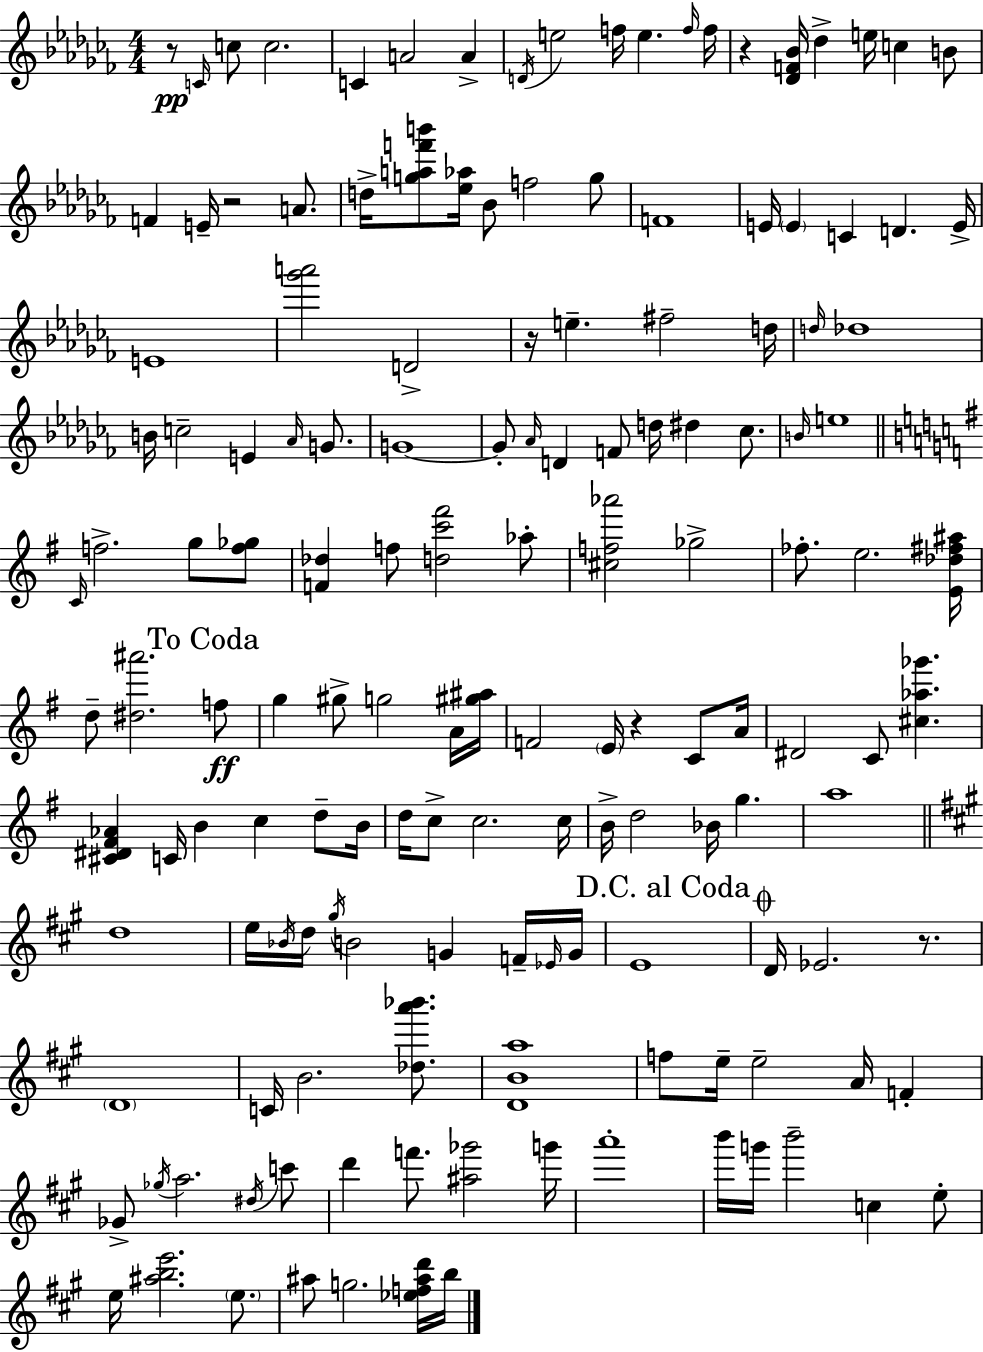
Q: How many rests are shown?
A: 6